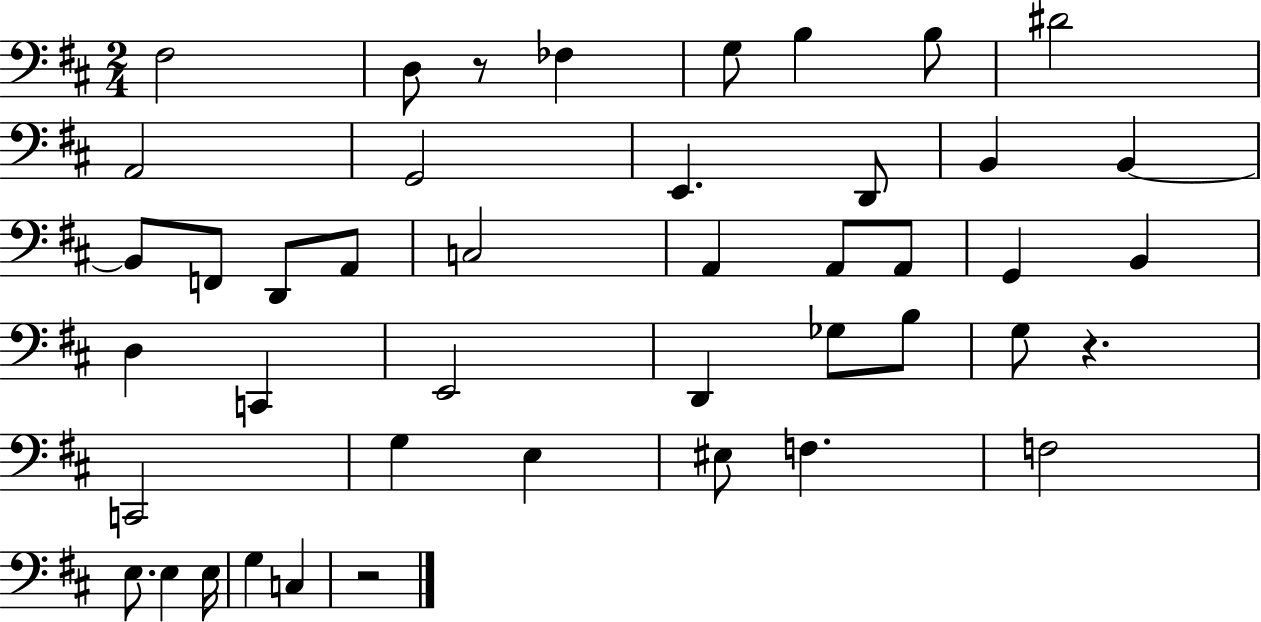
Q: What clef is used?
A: bass